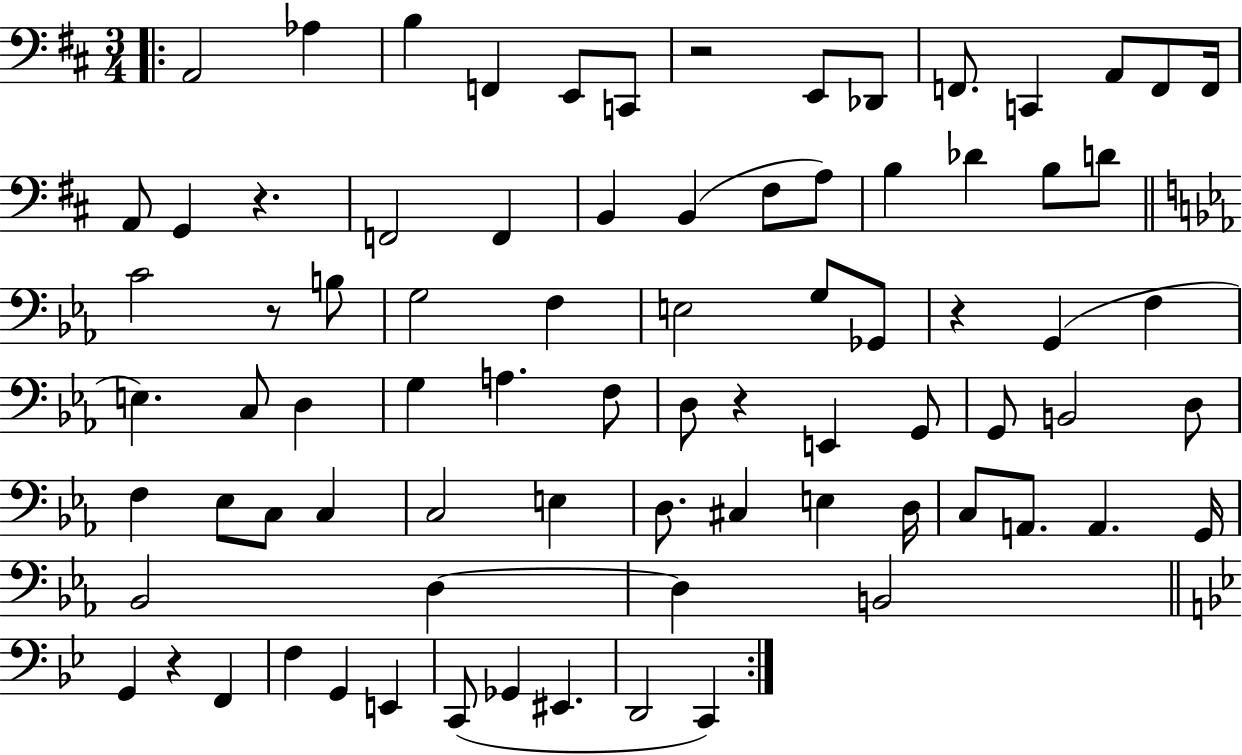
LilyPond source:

{
  \clef bass
  \numericTimeSignature
  \time 3/4
  \key d \major
  \repeat volta 2 { \bar ".|:" a,2 aes4 | b4 f,4 e,8 c,8 | r2 e,8 des,8 | f,8. c,4 a,8 f,8 f,16 | \break a,8 g,4 r4. | f,2 f,4 | b,4 b,4( fis8 a8) | b4 des'4 b8 d'8 | \break \bar "||" \break \key c \minor c'2 r8 b8 | g2 f4 | e2 g8 ges,8 | r4 g,4( f4 | \break e4.) c8 d4 | g4 a4. f8 | d8 r4 e,4 g,8 | g,8 b,2 d8 | \break f4 ees8 c8 c4 | c2 e4 | d8. cis4 e4 d16 | c8 a,8. a,4. g,16 | \break bes,2 d4~ | d4 b,2 | \bar "||" \break \key g \minor g,4 r4 f,4 | f4 g,4 e,4 | c,8( ges,4 eis,4. | d,2 c,4) | \break }
}